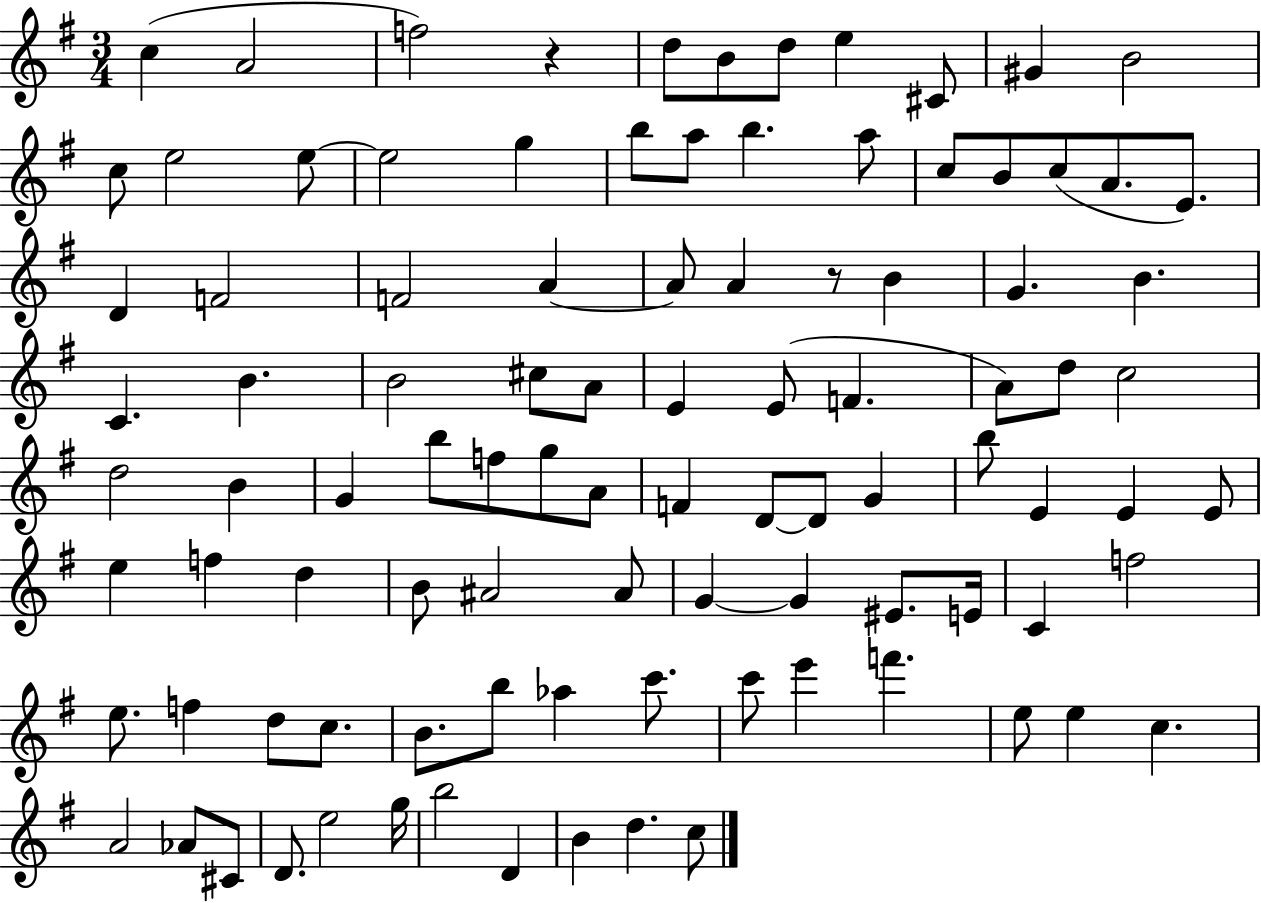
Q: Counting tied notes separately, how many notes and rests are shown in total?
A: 98